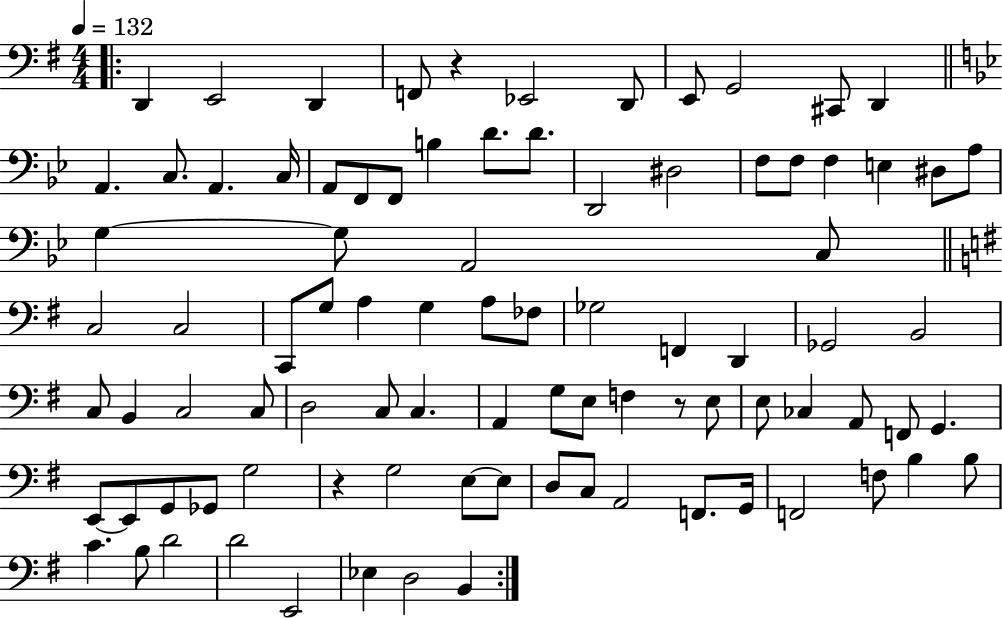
X:1
T:
M:4/4
L:1/8
Q:1/4=132
K:G clef=bass
|: D,,2 E,,4 D,,2 | =F,, z2 _E,,4 D,, | E,, G,,4 ^C,, D,,2 ||
K:Gm clef=bass
A,,3 C,3/2 A,,3 C,/2 | A,, F,, F,, =B,2 D3/2 D3/2 | D,,4 ^D,4 | F, F, F,2 =E,2 ^D, A, |
G,2- G, A,,4 C, ||
K:Em clef=bass
C,4 C,4 | C,, G, A,2 G,2 A, _F, | _G,4 =F,,2 D,,2 | _G,,4 B,,4 |
C, B,,2 C,4 C, | D,4 C, C,3 | A,,2 G, E, =F,2 z E, | E, _C,2 A,, =F,, G,,3 |
E,,- E,, G,, _G,, =G,4 | z2 G,4 E,- E, | D, C, A,,4 =F,,3/2 G,,/2 | =F,,4 =F, B,2 B, |
C3 B, D4 | D4 E,,4 | _E,2 D,4 B,,2 :|